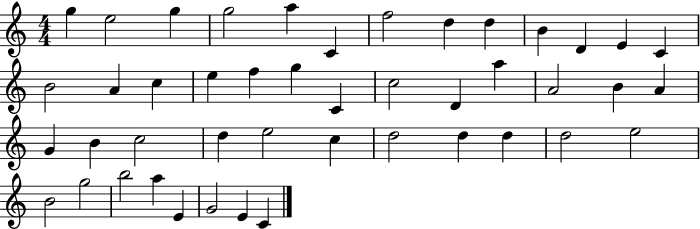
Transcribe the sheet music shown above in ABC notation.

X:1
T:
M:4/4
L:1/8
K:C
g2 e4 g2 | g4 a2 C2 | f4 d2 d2 | B2 D2 E2 C2 |
B4 A2 c2 | e2 f2 g2 C2 | c4 D2 a2 | A4 B2 A2 |
G2 B2 c4 | d2 e4 c2 | d4 d2 d2 | d4 e4 |
B4 g4 | b4 a2 E2 | G4 E2 C2 |]